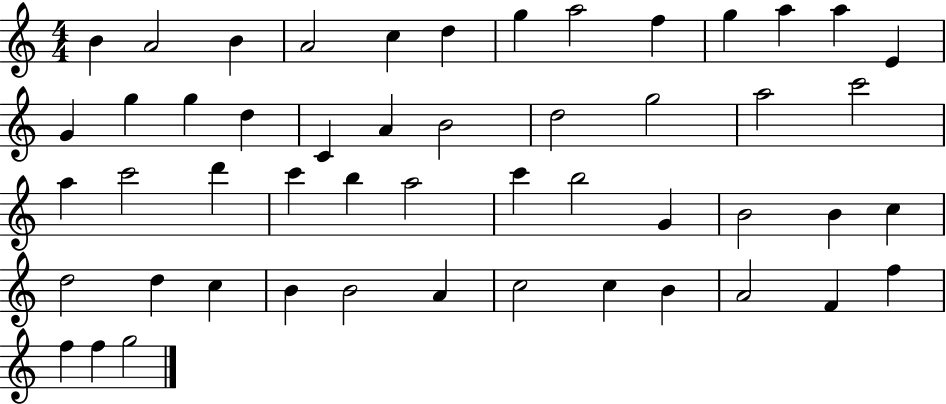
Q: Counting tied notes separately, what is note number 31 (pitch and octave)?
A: C6